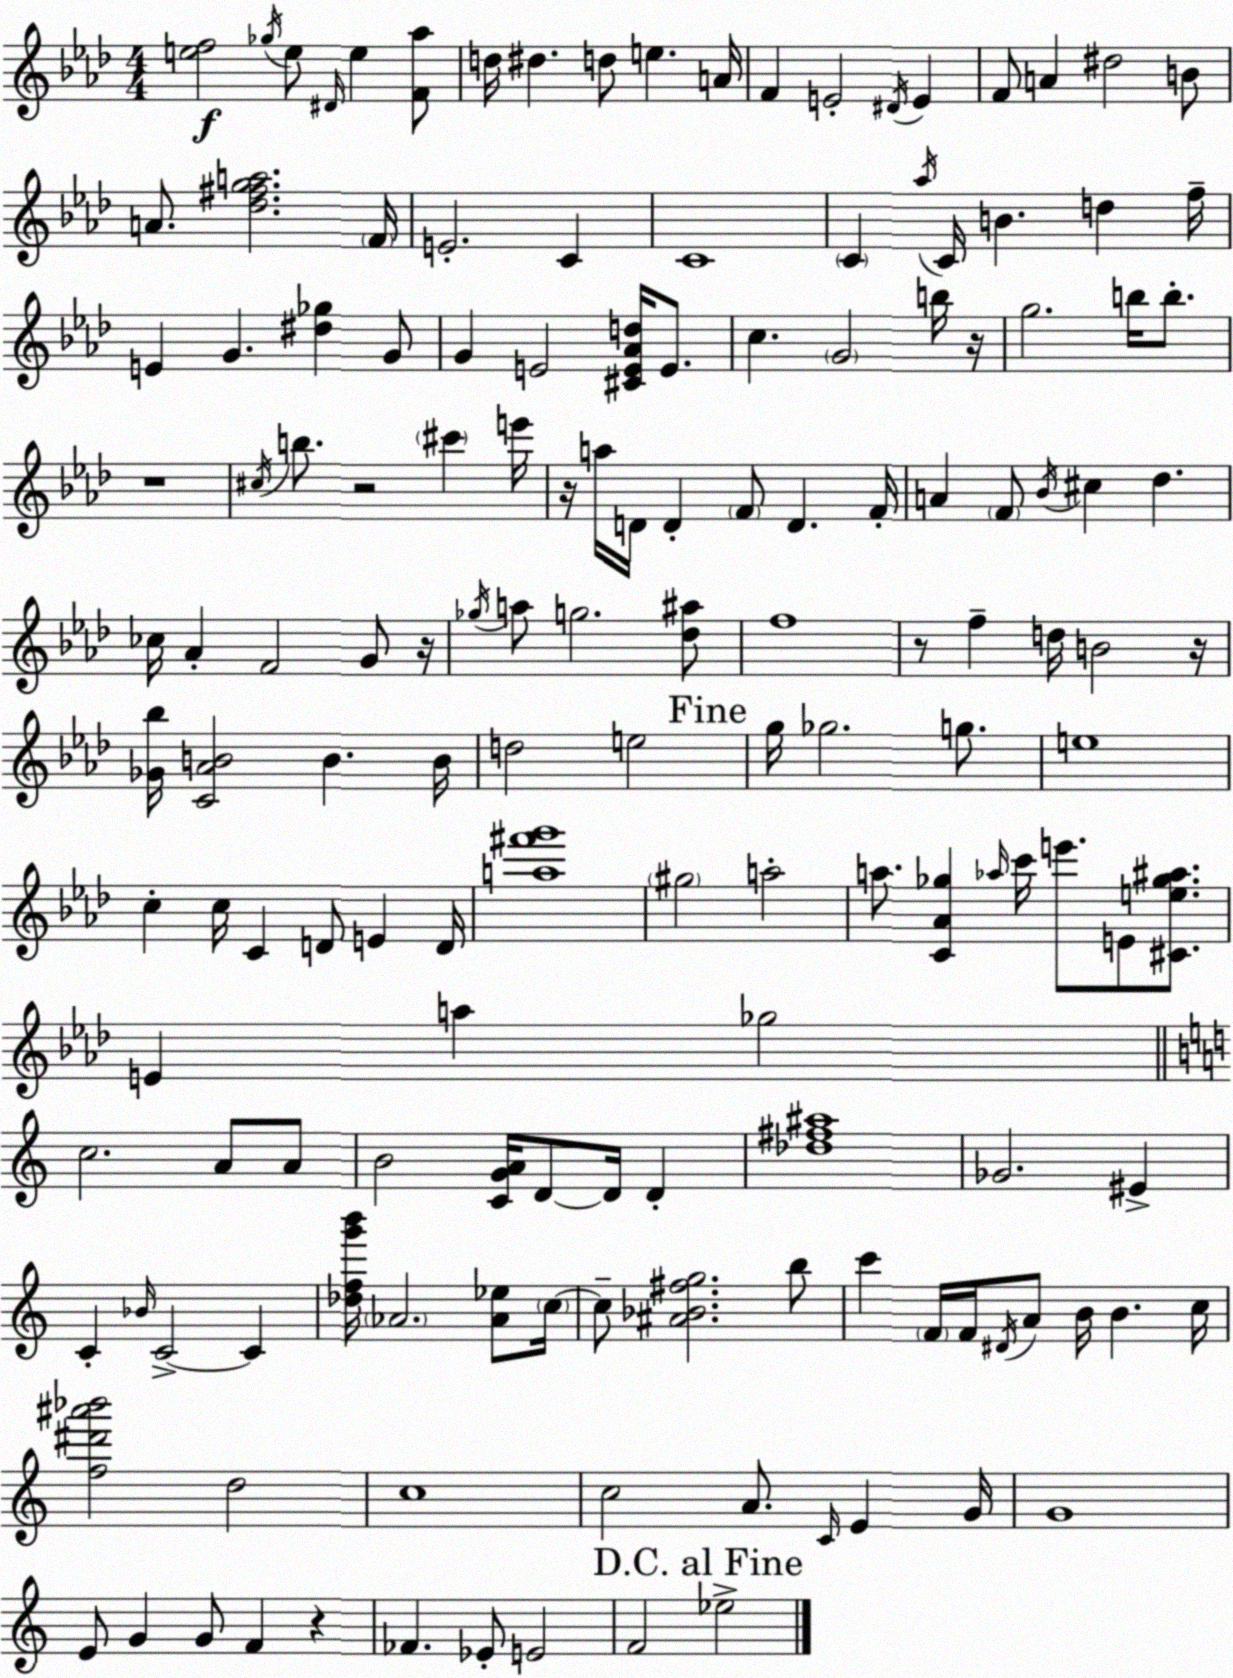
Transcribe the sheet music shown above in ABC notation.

X:1
T:
M:4/4
L:1/8
K:Ab
!f![=ef]4 {/_g/2} =e {^D/2} =e2 [Fa] | =d/2 ^d3 =d =e3 =A/2 | F2 .=E4 {/^D/2} =E2 | F =A2 ^d4 =B |
=A3/2 [d^fg=a]6 =F/2 | .=E6 C2 | C8 | C2 {/a/2} C/2 =B3 =d2 !tenuto!f/2 |
=E2 G3 [^d_g]2 =G | G2 =E4 [^C=EA=d]/2 =E3/2 | c3 G4 =b/2 z/2 | g6 =b/2 .=b3/2 |
z8 | {/^c/2} =b3/2 z4 ^c'2 =e'/2 | z/2 =a/2 =D/2 .=D2 F =D3 .F/2 | =A2 F {/B/2} ^c2 d3 |
_c/2 .A2 F4 G z/2 | {/_g/2} =a =g6 [d^a] | f8 | z !tenuto!f2 =d/2 =B4 z/2 |
[_Gb]/2 [CA=B]4 =B3 =B/2 | =d4 =e4 "^Fine"| g/2 _g6 =g3/2 | =e8 |
.c2 c/2 C2 =D =E2 =D/2 | [=a^f'g']8 | ^g4 .=a4 | =a3/2 [C_A_g]2 {_a/2} c'/2 =e'3/2 =E [^C=e_g^a]3/2 |
=E2 =a2 _g4 ||
K:Am
c6 A A | B4 [CGA]/2 D- D/2 .D2 | [_d^f^a]8 | _G6 !accent!^E2 |
.C2 {_B/2} !accent!C4- C2 | [_dfg'b']/2 _A6 [_A_e] c/2- | !tenuto!c [^A_B^fg]6 =b | c'2 F/2 F/2 {/^D/2} A B/2 B3 c/2 |
[f^d'^a'_b']4 =d4 | c8 | c4 A3/2 {C/2} E2 G/2 | G8 |
E G2 G F2 z2 | _F3 ._E =E4 | F4 !accent!_e4 "^D.C. al Fine"|]